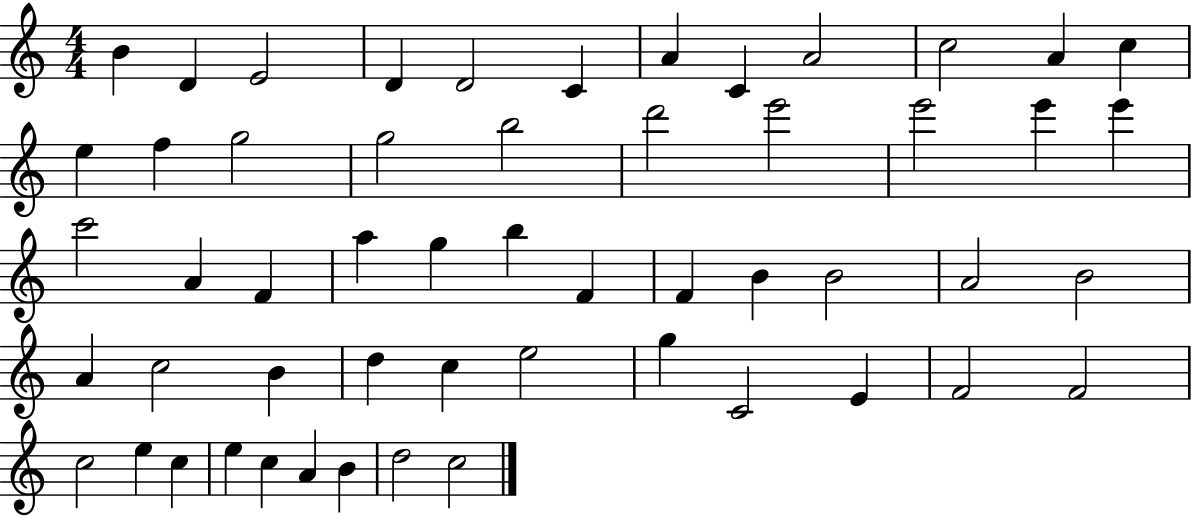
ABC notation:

X:1
T:
M:4/4
L:1/8
K:C
B2 D2 E4 | D2 D4 C2 | A2 C2 A4 | c4 A2 c2 |
e2 f2 g4 | g4 b4 | d'4 e'4 | e'4 e'2 e'2 |
c'4 A2 F2 | a2 g2 b2 F2 | F2 B2 B4 | A4 B4 |
A2 c4 B2 | d2 c2 e4 | g2 C4 E2 | F4 F4 |
c4 e2 c2 | e2 c2 A2 B2 | d4 c4 |]